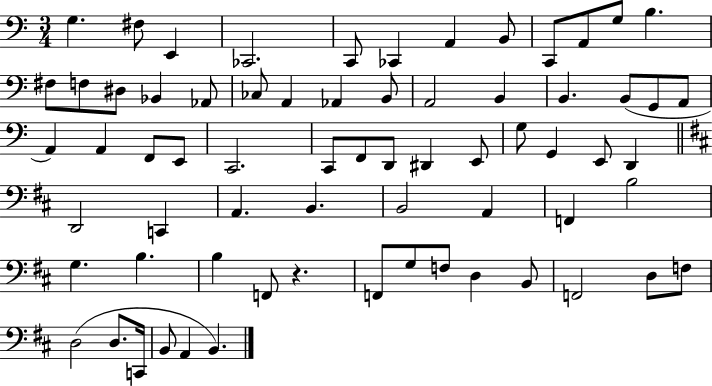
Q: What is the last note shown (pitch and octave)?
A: B2